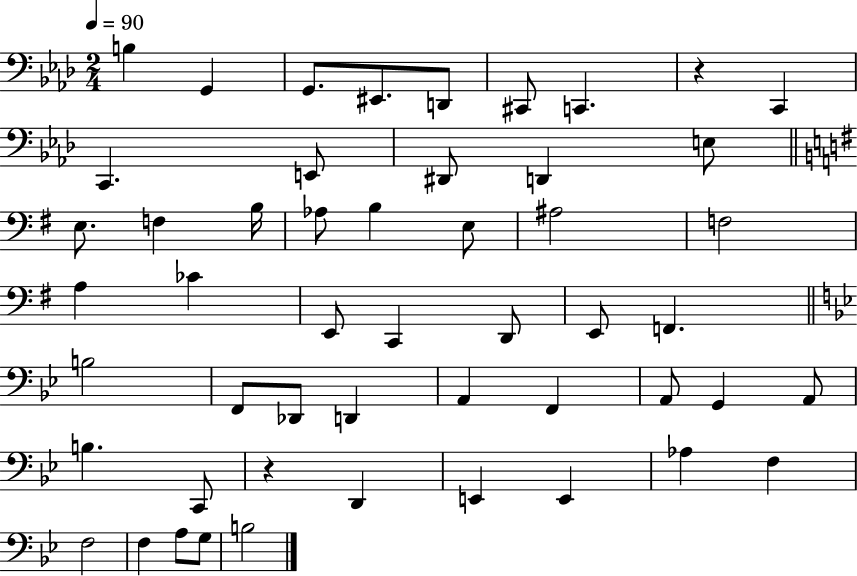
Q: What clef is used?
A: bass